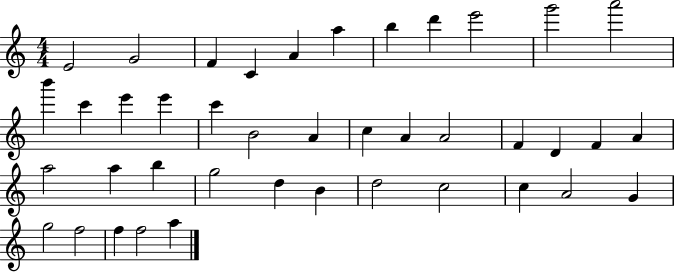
E4/h G4/h F4/q C4/q A4/q A5/q B5/q D6/q E6/h G6/h A6/h B6/q C6/q E6/q E6/q C6/q B4/h A4/q C5/q A4/q A4/h F4/q D4/q F4/q A4/q A5/h A5/q B5/q G5/h D5/q B4/q D5/h C5/h C5/q A4/h G4/q G5/h F5/h F5/q F5/h A5/q